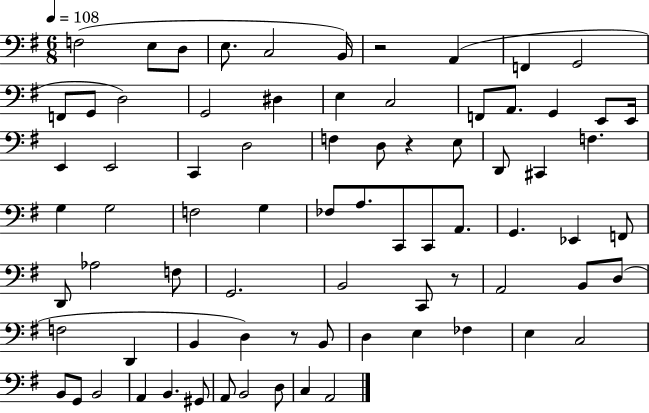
F3/h E3/e D3/e E3/e. C3/h B2/s R/h A2/q F2/q G2/h F2/e G2/e D3/h G2/h D#3/q E3/q C3/h F2/e A2/e. G2/q E2/e E2/s E2/q E2/h C2/q D3/h F3/q D3/e R/q E3/e D2/e C#2/q F3/q. G3/q G3/h F3/h G3/q Fb3/e A3/e. C2/e C2/e A2/e. G2/q. Eb2/q F2/e D2/e Ab3/h F3/e G2/h. B2/h C2/e R/e A2/h B2/e D3/e F3/h D2/q B2/q D3/q R/e B2/e D3/q E3/q Fb3/q E3/q C3/h B2/e G2/e B2/h A2/q B2/q. G#2/e A2/e B2/h D3/e C3/q A2/h